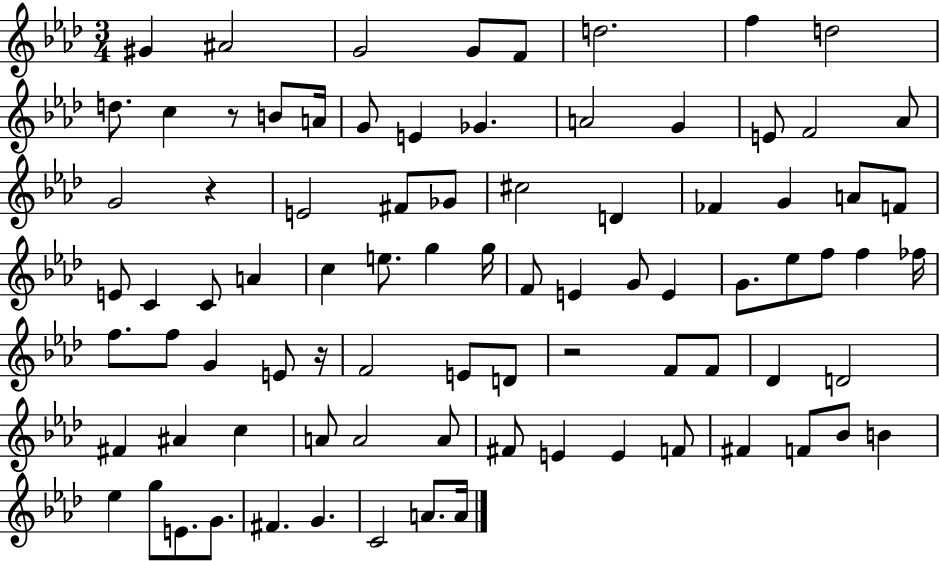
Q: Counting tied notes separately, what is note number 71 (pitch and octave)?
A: Bb4